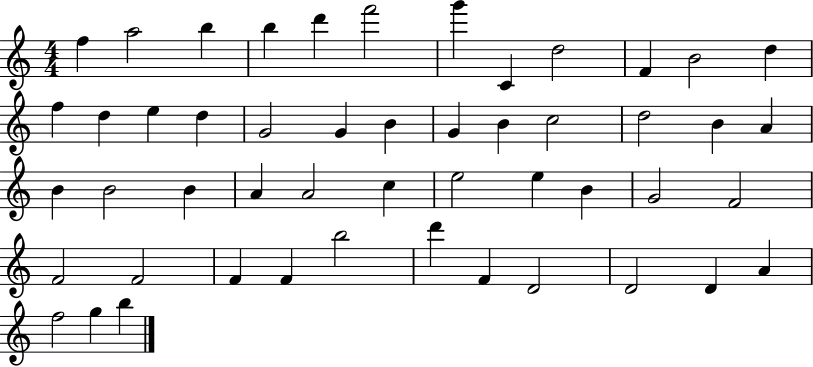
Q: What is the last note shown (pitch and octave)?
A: B5